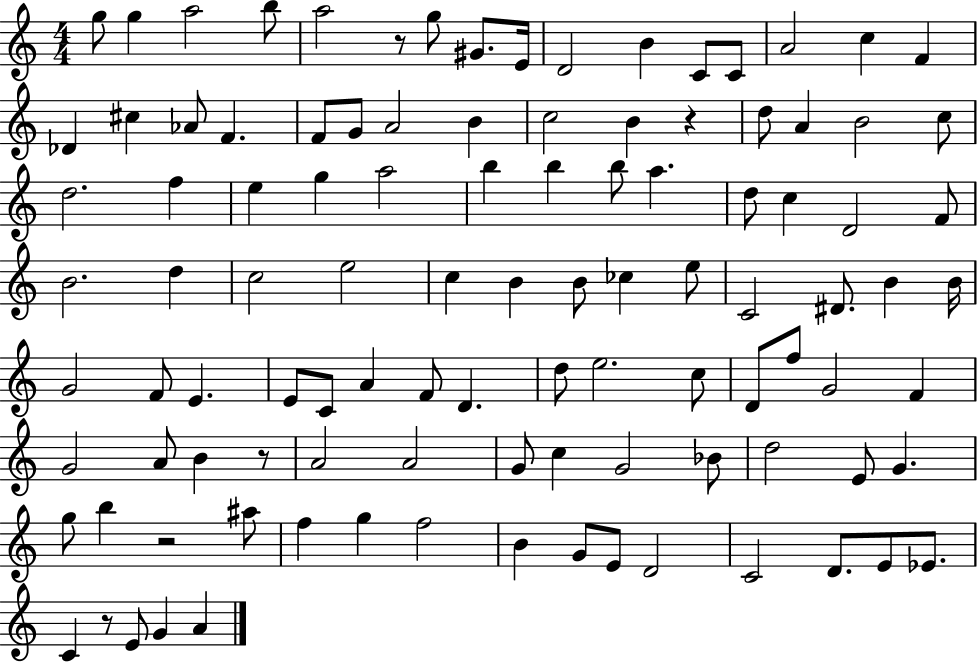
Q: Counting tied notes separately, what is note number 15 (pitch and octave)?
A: F4